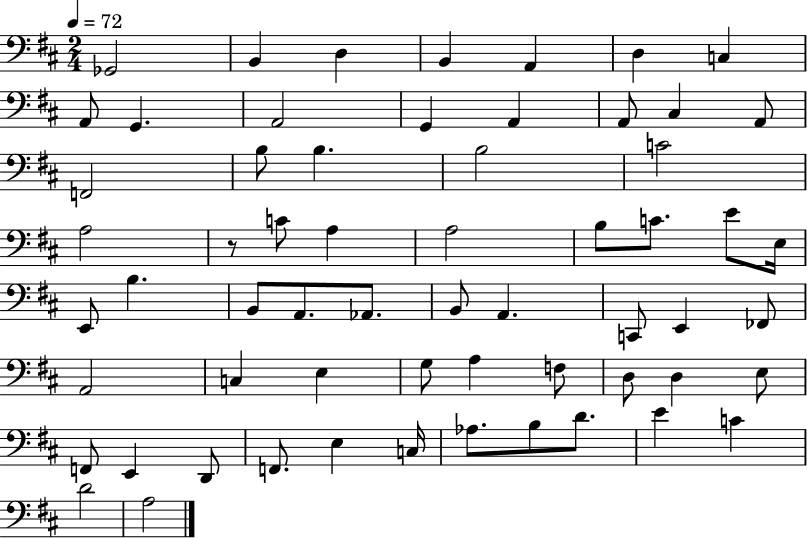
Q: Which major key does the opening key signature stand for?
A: D major